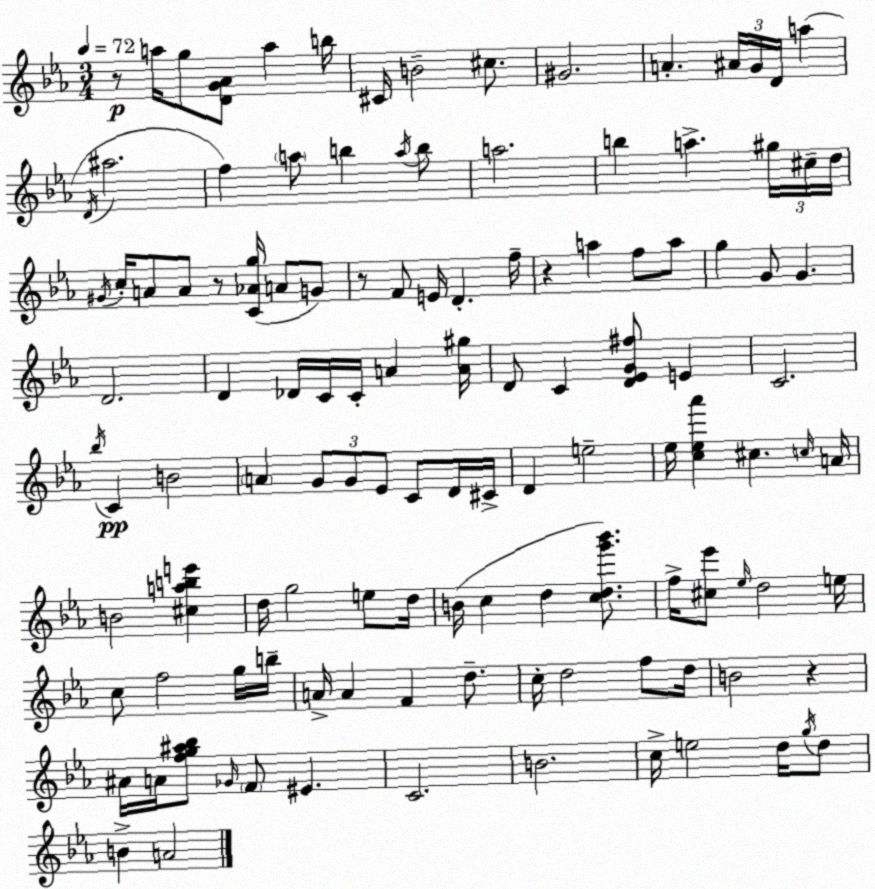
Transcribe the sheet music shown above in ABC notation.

X:1
T:
M:3/4
L:1/8
Q:1/4=72
K:Cm
!p!z =a/2 g [DG_A] =a2 =b/2 | ^C/2 !tenuto!=B4 ^c3/2 | ^G6 | .=A3 (3^A/2 G/2 D/2 (=a2 |
{/D/2} ^a6 | f2) =a =b2 {/=a/2} =b | =a6 | =b2 !accent!=a3 (3^g/2 !tenuto!^c/2 d/2 |
{/^G/2} .c/2 =A =A z ([C_A=g]/2 =A =G) | z F =E/2 .D3 !tenuto!f/2 | z2 =a2 f =a | g2 G G3 |
D6 | D2 _D/2 C/2 .C/2 =A2 [=A^g]/2 | D C2 [DEG^f] =E2 | C6 |
{/b/2} !pp!C2 =B4 | =A2 (3G G E C D/2 !accent!^C/2 | D2 !tenuto!=e4 | e/2 [cea']2 ^c3 {=c/2} =A/2 |
=B4 [^c=a=b=e']2 | d/2 g4 =e d/2 | (=B/2 c2 d2 [cdg'_b']3/2) | !accent!f/2 [^ce'] {e/2} d4 =e/2 |
c f4 g/2 !tenuto!=b/2 | !accent!=A/2 =A2 F2 !tenuto!d3/2 | .c/2 d4 f d/2 | =B4 z2 |
^A/2 =A/2 [fg^ab] {_G/2} F ^E3 | C6 | =B6 | !accent!c/2 =e4 d/2 {/g/2} d |
!accent!=B2 =A4 |]